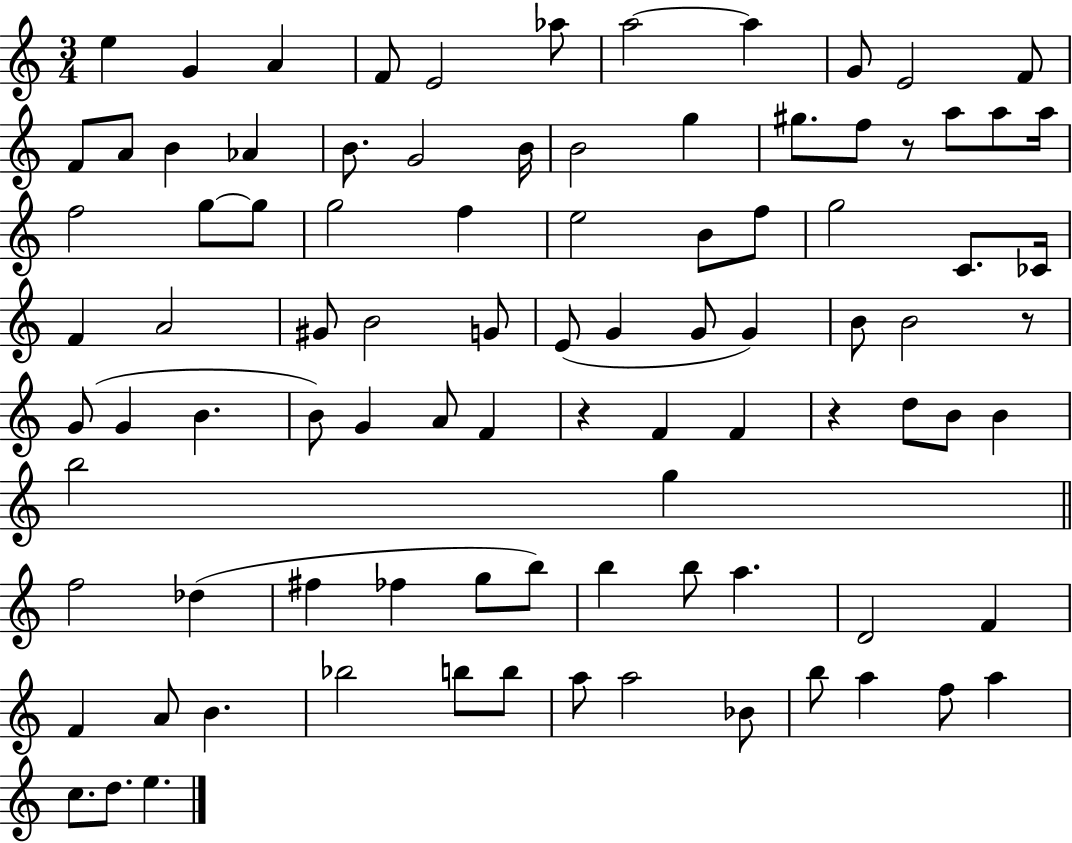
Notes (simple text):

E5/q G4/q A4/q F4/e E4/h Ab5/e A5/h A5/q G4/e E4/h F4/e F4/e A4/e B4/q Ab4/q B4/e. G4/h B4/s B4/h G5/q G#5/e. F5/e R/e A5/e A5/e A5/s F5/h G5/e G5/e G5/h F5/q E5/h B4/e F5/e G5/h C4/e. Cb4/s F4/q A4/h G#4/e B4/h G4/e E4/e G4/q G4/e G4/q B4/e B4/h R/e G4/e G4/q B4/q. B4/e G4/q A4/e F4/q R/q F4/q F4/q R/q D5/e B4/e B4/q B5/h G5/q F5/h Db5/q F#5/q Fb5/q G5/e B5/e B5/q B5/e A5/q. D4/h F4/q F4/q A4/e B4/q. Bb5/h B5/e B5/e A5/e A5/h Bb4/e B5/e A5/q F5/e A5/q C5/e. D5/e. E5/q.